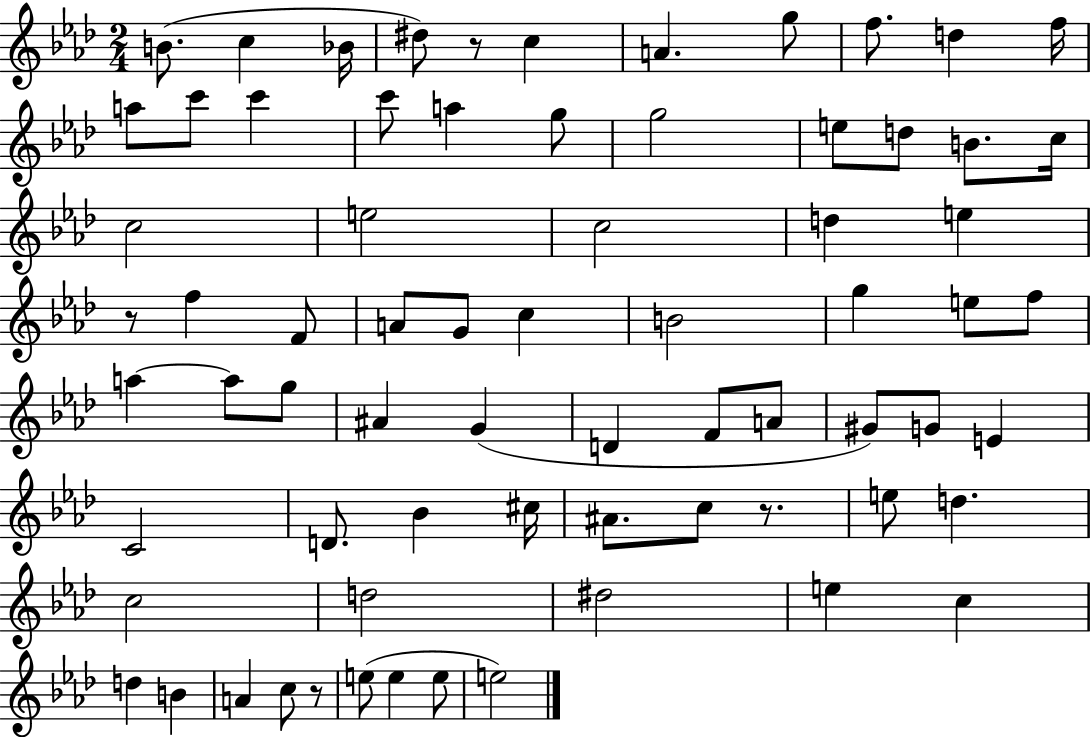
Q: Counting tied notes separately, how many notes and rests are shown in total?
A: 71